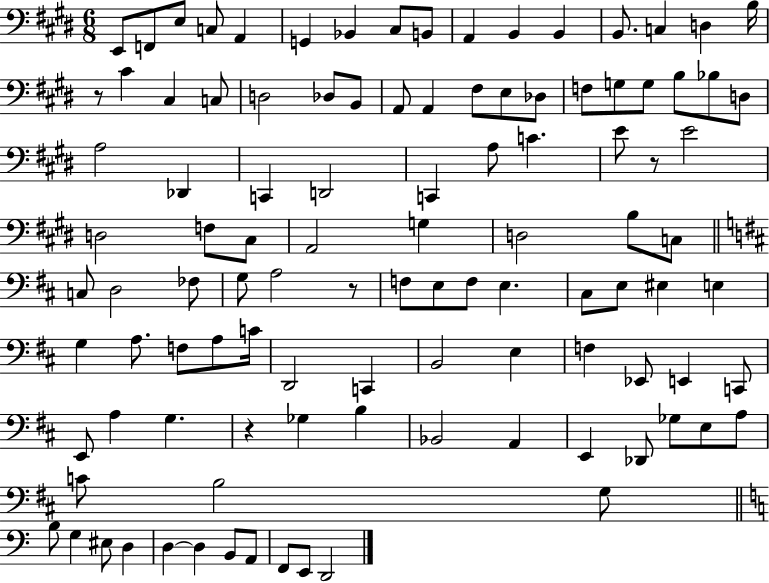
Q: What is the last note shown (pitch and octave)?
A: D2